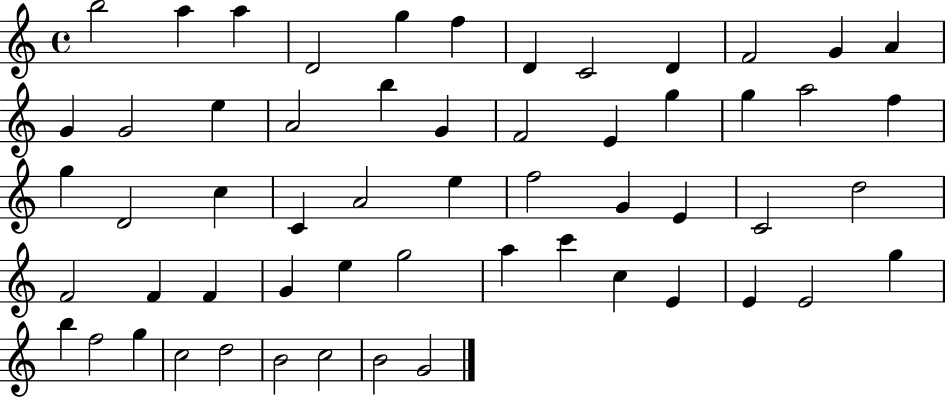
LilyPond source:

{
  \clef treble
  \time 4/4
  \defaultTimeSignature
  \key c \major
  b''2 a''4 a''4 | d'2 g''4 f''4 | d'4 c'2 d'4 | f'2 g'4 a'4 | \break g'4 g'2 e''4 | a'2 b''4 g'4 | f'2 e'4 g''4 | g''4 a''2 f''4 | \break g''4 d'2 c''4 | c'4 a'2 e''4 | f''2 g'4 e'4 | c'2 d''2 | \break f'2 f'4 f'4 | g'4 e''4 g''2 | a''4 c'''4 c''4 e'4 | e'4 e'2 g''4 | \break b''4 f''2 g''4 | c''2 d''2 | b'2 c''2 | b'2 g'2 | \break \bar "|."
}